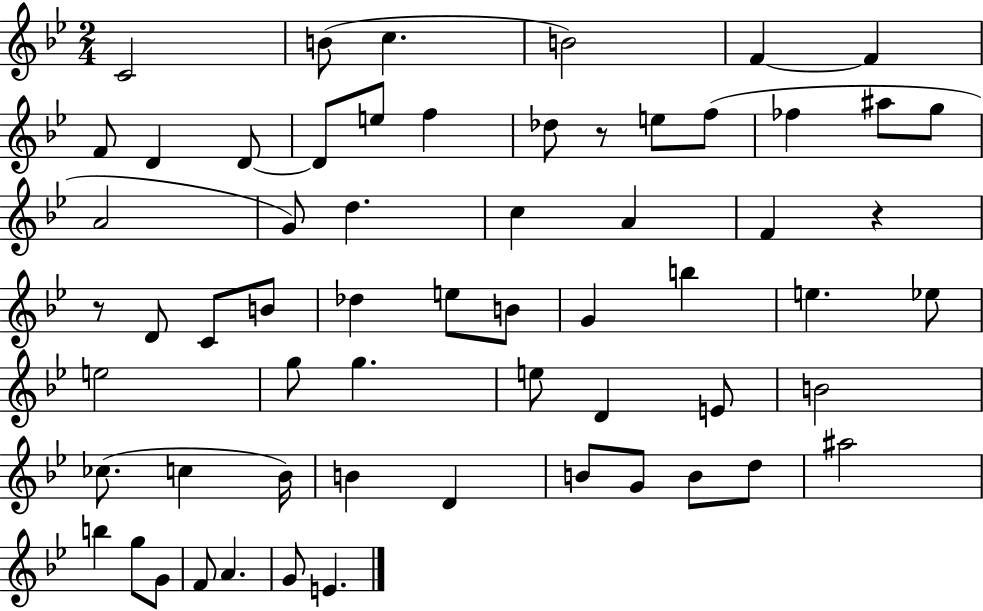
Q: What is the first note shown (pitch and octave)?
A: C4